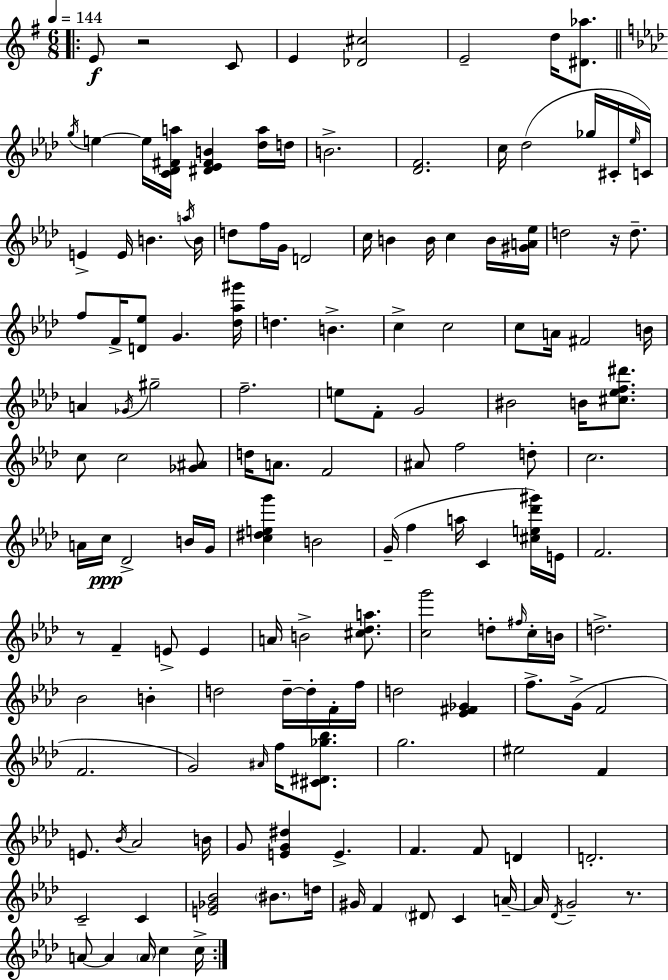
E4/e R/h C4/e E4/q [Db4,C#5]/h E4/h D5/s [D#4,Ab5]/e. {G5/s} E5/q E5/s [C4,Db4,F#4,A5]/s [D#4,Eb4,F#4,B4]/q [Db5,A5]/s D5/s B4/h. [Db4,F4]/h. C5/s Db5/h Gb5/s C#4/s {Eb5/s} C4/s E4/q E4/s B4/q. {A5/s} B4/s D5/e F5/s G4/s D4/h C5/s B4/q B4/s C5/q B4/s [G#4,A4,Eb5]/s D5/h R/s D5/e. F5/e F4/s [D4,Eb5]/e G4/q. [Db5,Ab5,G#6]/s D5/q. B4/q. C5/q C5/h C5/e A4/s F#4/h B4/s A4/q {Gb4/s} G#5/h F5/h. E5/e F4/e G4/h B#4/h B4/s [C#5,Eb5,F5,D#6]/e. C5/e C5/h [Gb4,A#4]/e D5/s A4/e. F4/h A#4/e F5/h D5/e C5/h. A4/s C5/s Db4/h B4/s G4/s [C5,D#5,E5,G6]/q B4/h G4/s F5/q A5/s C4/q [C#5,E5,Db6,G#6]/s E4/s F4/h. R/e F4/q E4/e E4/q A4/s B4/h [C#5,Db5,A5]/e. [C5,G6]/h D5/e {F#5/s} C5/s B4/s D5/h. Bb4/h B4/q D5/h D5/s D5/s F4/s F5/s D5/h [Eb4,F#4,Gb4]/q F5/e. G4/s F4/h F4/h. G4/h {A#4/s} F5/s [C#4,D#4,Gb5,Bb5]/e. G5/h. E#5/h F4/q E4/e. {Bb4/s} Ab4/h B4/s G4/e [E4,G4,D#5]/q E4/q. F4/q. F4/e D4/q D4/h. C4/h C4/q [E4,Gb4,Bb4]/h B#4/e. D5/s G#4/s F4/q D#4/e C4/q A4/s A4/s {Db4/s} G4/h R/e. A4/e A4/q A4/s C5/q C5/s